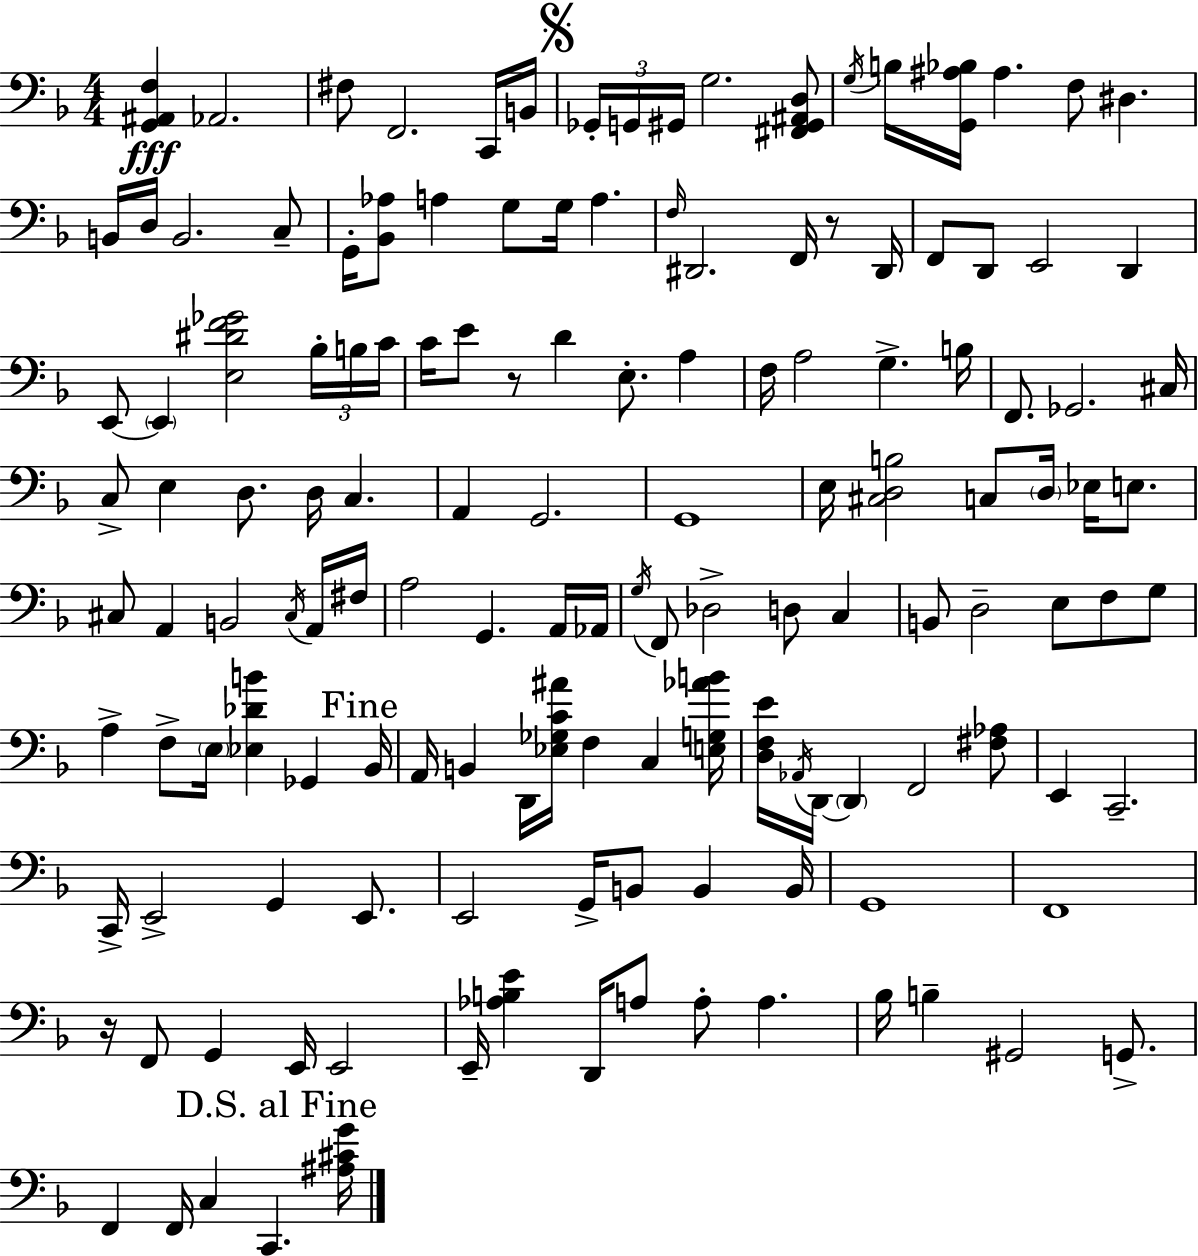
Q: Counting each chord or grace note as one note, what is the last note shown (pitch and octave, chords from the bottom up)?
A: [A#3,C#4,G4]